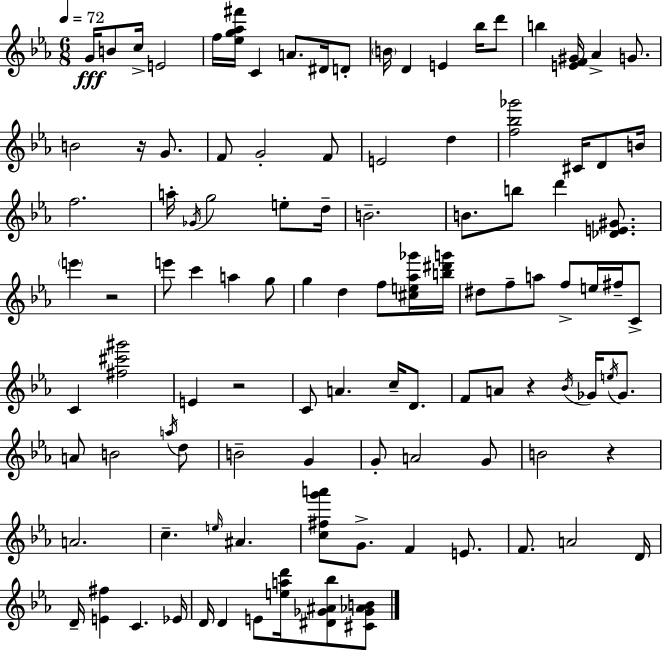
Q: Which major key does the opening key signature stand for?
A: Eb major